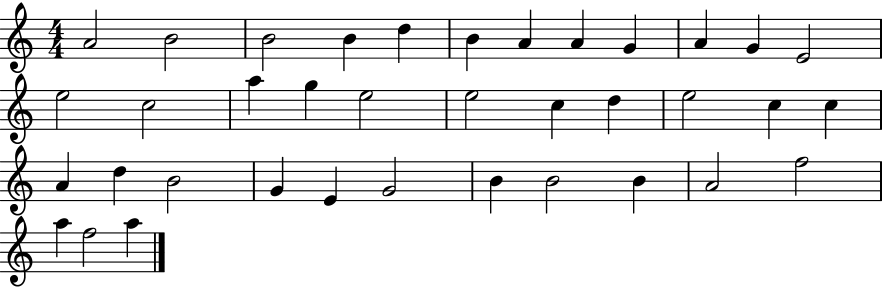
{
  \clef treble
  \numericTimeSignature
  \time 4/4
  \key c \major
  a'2 b'2 | b'2 b'4 d''4 | b'4 a'4 a'4 g'4 | a'4 g'4 e'2 | \break e''2 c''2 | a''4 g''4 e''2 | e''2 c''4 d''4 | e''2 c''4 c''4 | \break a'4 d''4 b'2 | g'4 e'4 g'2 | b'4 b'2 b'4 | a'2 f''2 | \break a''4 f''2 a''4 | \bar "|."
}